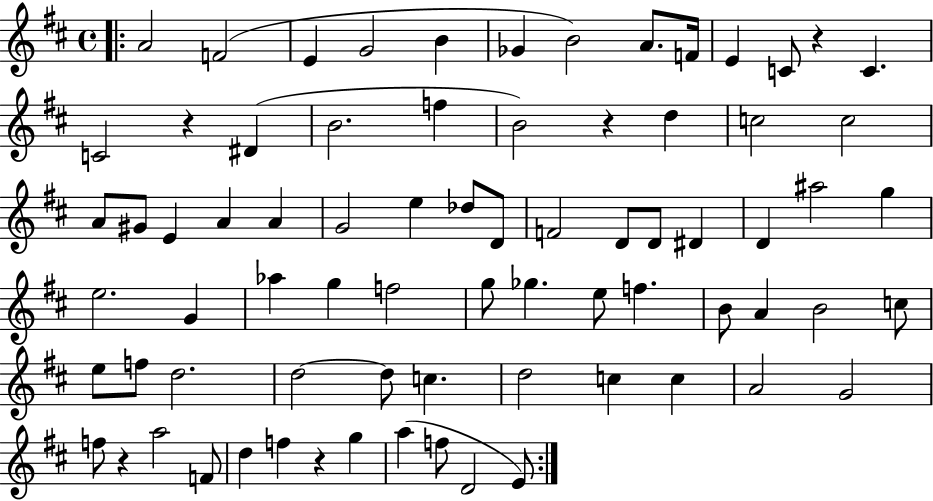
A4/h F4/h E4/q G4/h B4/q Gb4/q B4/h A4/e. F4/s E4/q C4/e R/q C4/q. C4/h R/q D#4/q B4/h. F5/q B4/h R/q D5/q C5/h C5/h A4/e G#4/e E4/q A4/q A4/q G4/h E5/q Db5/e D4/e F4/h D4/e D4/e D#4/q D4/q A#5/h G5/q E5/h. G4/q Ab5/q G5/q F5/h G5/e Gb5/q. E5/e F5/q. B4/e A4/q B4/h C5/e E5/e F5/e D5/h. D5/h D5/e C5/q. D5/h C5/q C5/q A4/h G4/h F5/e R/q A5/h F4/e D5/q F5/q R/q G5/q A5/q F5/e D4/h E4/e